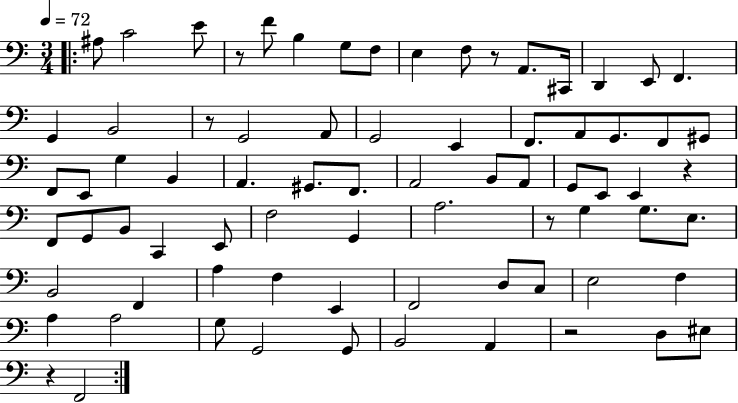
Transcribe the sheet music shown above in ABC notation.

X:1
T:
M:3/4
L:1/8
Q:1/4=72
K:C clef=bass
|: ^A, C4 E | z F B,2 G, F, | E,2 F, z A,,3/2 ^C,,/2 | D,,2 E,, F,,3 |
G,,2 B,,4 | z G,,4 A,, | G,,4 E,,2 | F,,3/2 A,, G,,3/2 F,, ^G,, |
F,, E,, G,2 B,,2 | A,,3 ^G,,3/2 F,,3/2 | A,,4 B,, A,, | G,, E,, E,,2 z2 |
F,, G,, B,, C,,2 E,, | F,4 G,,2 | A,6 | z G,2 G,3/2 E,3/2 |
B,,4 F,,2 | A,2 F,2 E,,2 | F,,4 D, C, | E,4 F,2 |
A,2 A,4 | G, G,,4 G,, | B,,4 A,,2 | z4 D, ^E, |
z2 F,,4 :|